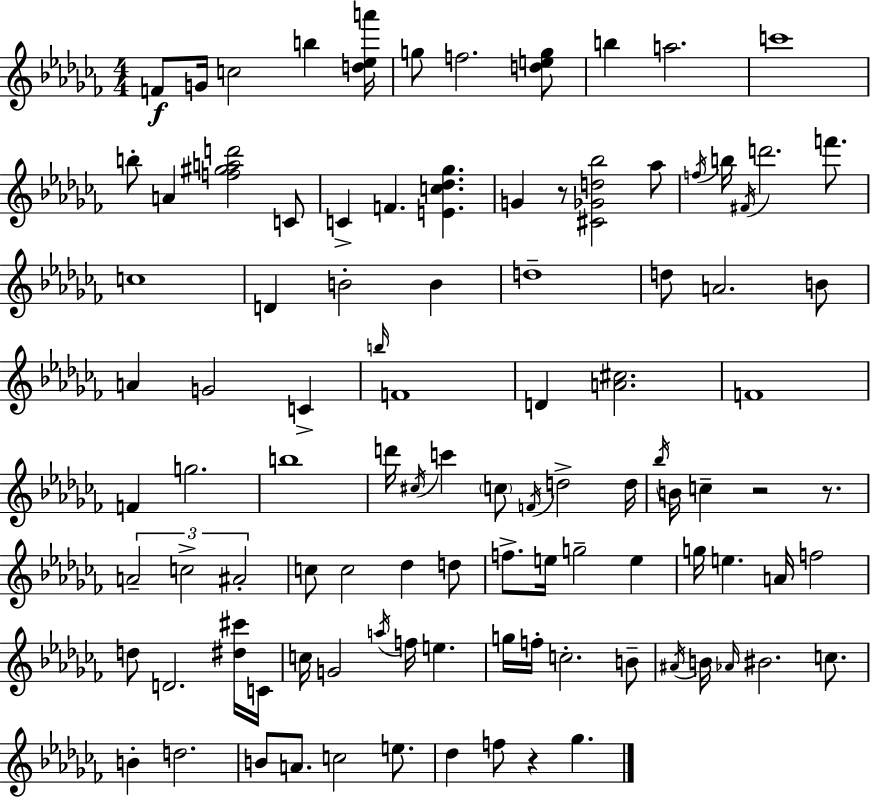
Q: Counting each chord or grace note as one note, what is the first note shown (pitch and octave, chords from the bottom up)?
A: F4